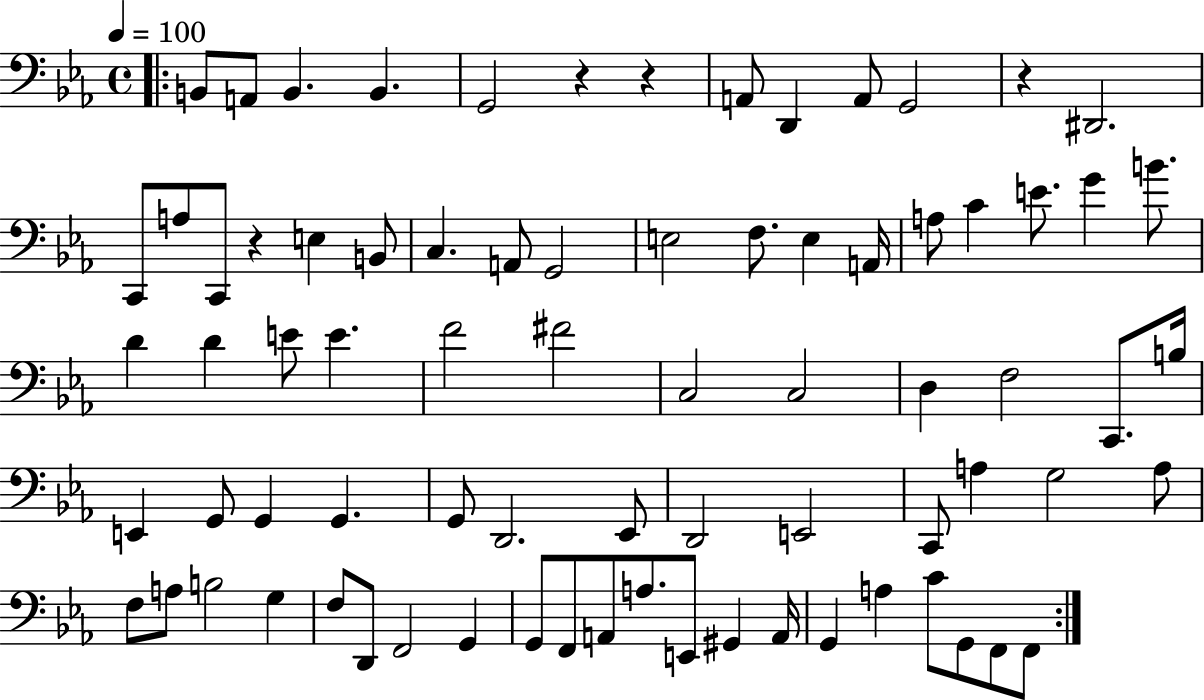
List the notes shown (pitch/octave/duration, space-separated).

B2/e A2/e B2/q. B2/q. G2/h R/q R/q A2/e D2/q A2/e G2/h R/q D#2/h. C2/e A3/e C2/e R/q E3/q B2/e C3/q. A2/e G2/h E3/h F3/e. E3/q A2/s A3/e C4/q E4/e. G4/q B4/e. D4/q D4/q E4/e E4/q. F4/h F#4/h C3/h C3/h D3/q F3/h C2/e. B3/s E2/q G2/e G2/q G2/q. G2/e D2/h. Eb2/e D2/h E2/h C2/e A3/q G3/h A3/e F3/e A3/e B3/h G3/q F3/e D2/e F2/h G2/q G2/e F2/e A2/e A3/e. E2/e G#2/q A2/s G2/q A3/q C4/e G2/e F2/e F2/e